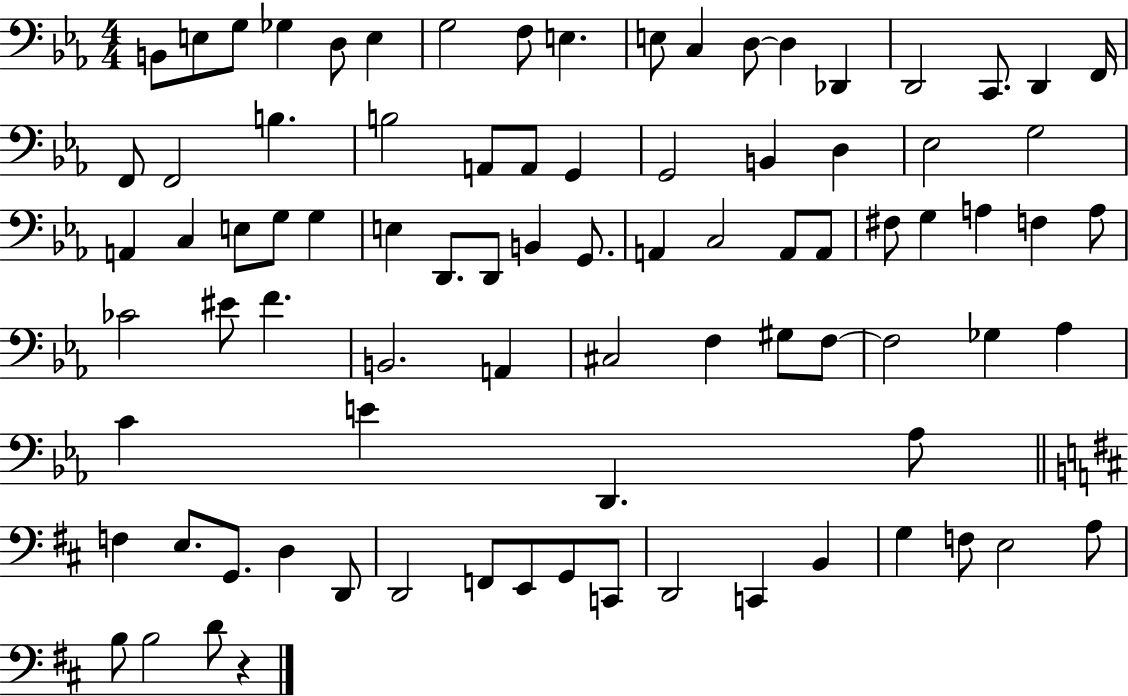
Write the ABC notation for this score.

X:1
T:
M:4/4
L:1/8
K:Eb clef=bass
=B,, =E, G, _G,2 D, =E,2 | G,4 F, =E,3 | =E, C,2 D,- D,2 _D,,2 | D,,4 C,,3/2 D,,2 F,,/2 |
F,, F,,4 =B,3 | =B,4 =A,, =A,, G,,2 | G,,4 =B,,2 D,2 | E,4 G,4 |
=A,,2 C,2 =E, G, G,2 | =E,2 D,,3/2 D,, =B,,2 G,,3/2 | =A,,2 C,4 =A,, =A,, | ^F, G,2 =A,2 =F,2 =A, |
_C4 ^E F3 | =B,,6 =A,,2 | ^C,4 F,2 ^G, F,- | F,4 _G,2 A,2 |
C2 =E2 D,,3 A, ||
K:D clef=bass
=F,2 E,3/2 G,,3/2 D,2 D,, | D,,4 =F,, E,, G,, =C,, | D,,4 =C,,2 B,,2 | G,2 =F, E,4 A, |
B, B,4 D z2 |]